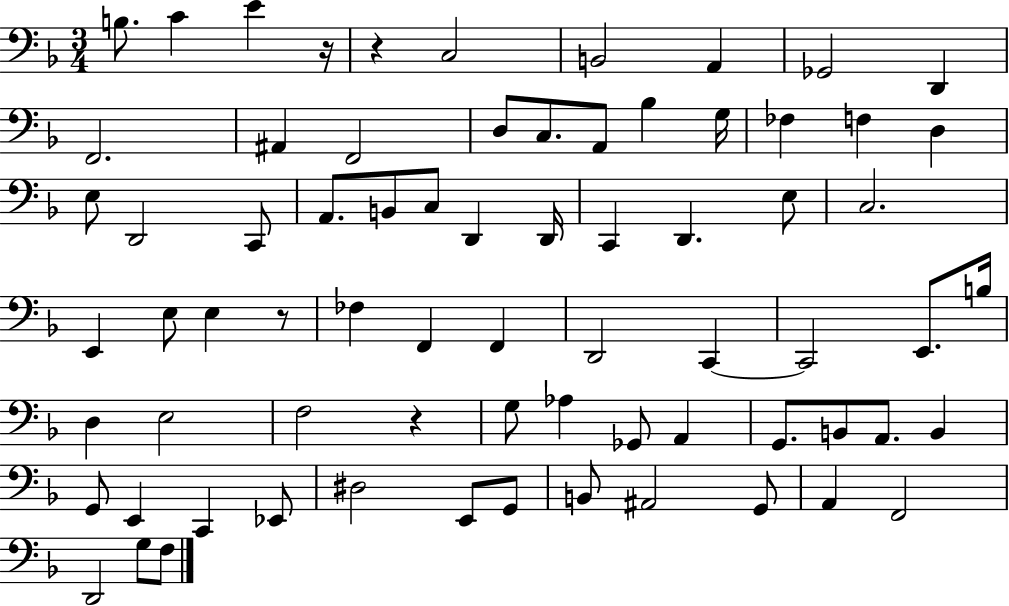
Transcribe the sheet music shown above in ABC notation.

X:1
T:
M:3/4
L:1/8
K:F clef=bass
=B,3/2 C2 E2 z/2 | z2 C,4 | =B,,4 A,,2 | _G,,4 D,,2 |
F,,6 | ^A,,2 F,,4 | D, C,3/2 A,, B,2 G,/2 | _F,2 =F,2 D,2 |
E, D,,4 C,, | A,,3/2 =B,, C, D,,2 D,,/2 | C,,2 D,,3 E, | C,6 |
E,,2 E, E,2 z | _F,2 =F,,2 =F,,2 | D,,4 C,,2- | C,,4 E,,3/2 =B,/2 |
D,2 E,4 | F,4 z2 | G, _A,2 _G,, =A,,2 | G,,3/2 =B,, A,,3/2 =B,,2 |
G,, E,,2 C,,2 _E,, | ^D,4 E,, G,, | =B,, ^A,,4 G,, | A,,2 F,,4 |
D,,4 G, F, |]